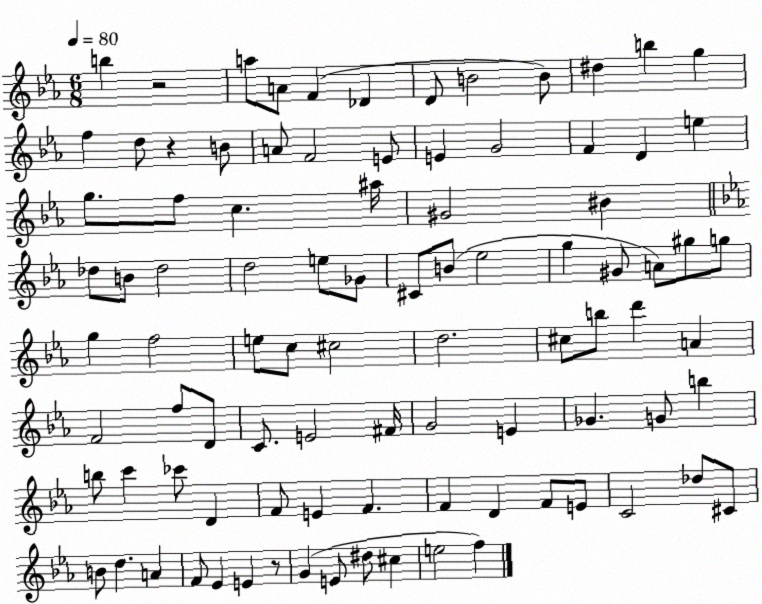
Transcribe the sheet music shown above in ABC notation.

X:1
T:
M:6/8
L:1/8
Q:1/4=80
K:Eb
=b2 z4 | =a =A (F2 _D2 | D =B4 =B) | ^d2 =b2 g2 |
f2 d z2 =B | =A F4 =E | =E2 G4 | F2 D2 =e2 |
g3/2 f c3 ^a/2 | ^G4 ^B2 ||
K:Eb
_d =B _d4 | d4 =e _G | ^C (=B e4 | g2 ^G =A) ^g =g |
g2 f4 | =e c ^c4 | d6 | ^c =b d'2 =A2 |
F4 f D | C3/2 =E4 ^F/2 | G4 =E2 | _G3 =G =b2 |
=b c'2 _c' D2 | F =E2 F3 | F2 D2 F =E | C4 _d ^C |
=B d3 =A2 | F E2 =E2 z | (G2 =E ^d ^c2 | =e4 f2) |]